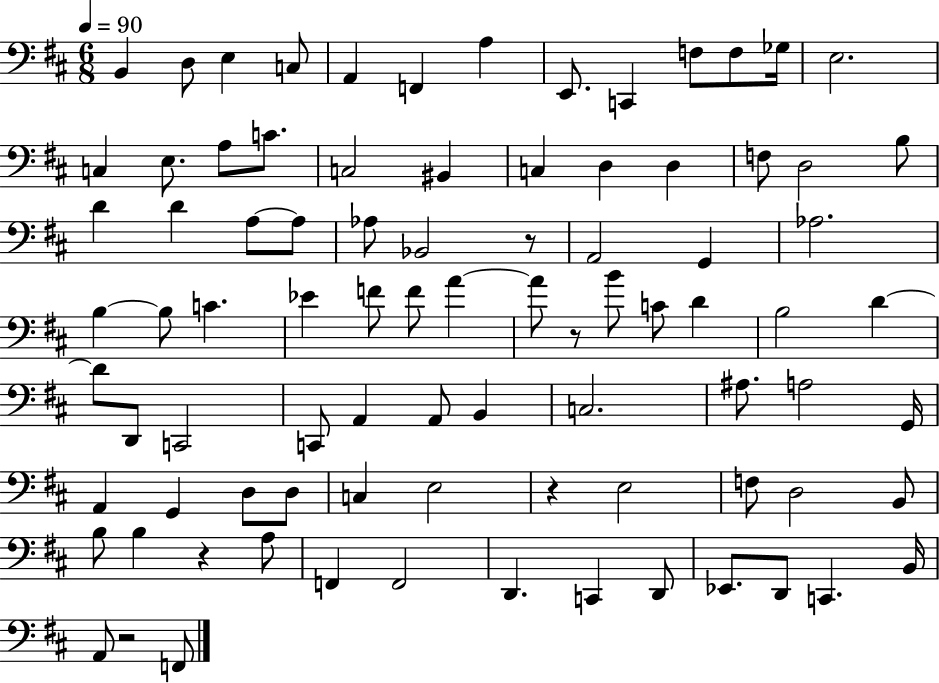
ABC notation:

X:1
T:
M:6/8
L:1/8
Q:1/4=90
K:D clef=bass
B,,2 D, E,2 =C, | A,,2 =F,,2 A,2 | E,,3/2 =C,,2 =F, =F, _G,/2 | E,6 |
=C,2 E,3/2 A, =C3/2 | =C,4 ^B,,2 | =C,2 D,2 D,2 | =F, D,4 B, |
D2 D2 A,- A, | _A, _B,,4 z | A,,4 G,,2 | _A,6 |
B,2- B, =C3 | _E2 =F =F A2- | A z B =C D2 | B,4 D2- |
D D,, =C,,4 | =C,, A,,2 A,, B,,2 | =C,6 | ^A,3/2 =A,4 G,,/2 |
A,,2 G,,2 D, D, | =C,2 E,4 | z2 E,4 | =F, D,4 B,, |
B, B,2 z2 A, | =F,,2 =F,,4 | D,,3 =C,,2 D,, | _E,,3/2 D,, =C,,3 B,,/2 |
A,, z4 =F,, |]